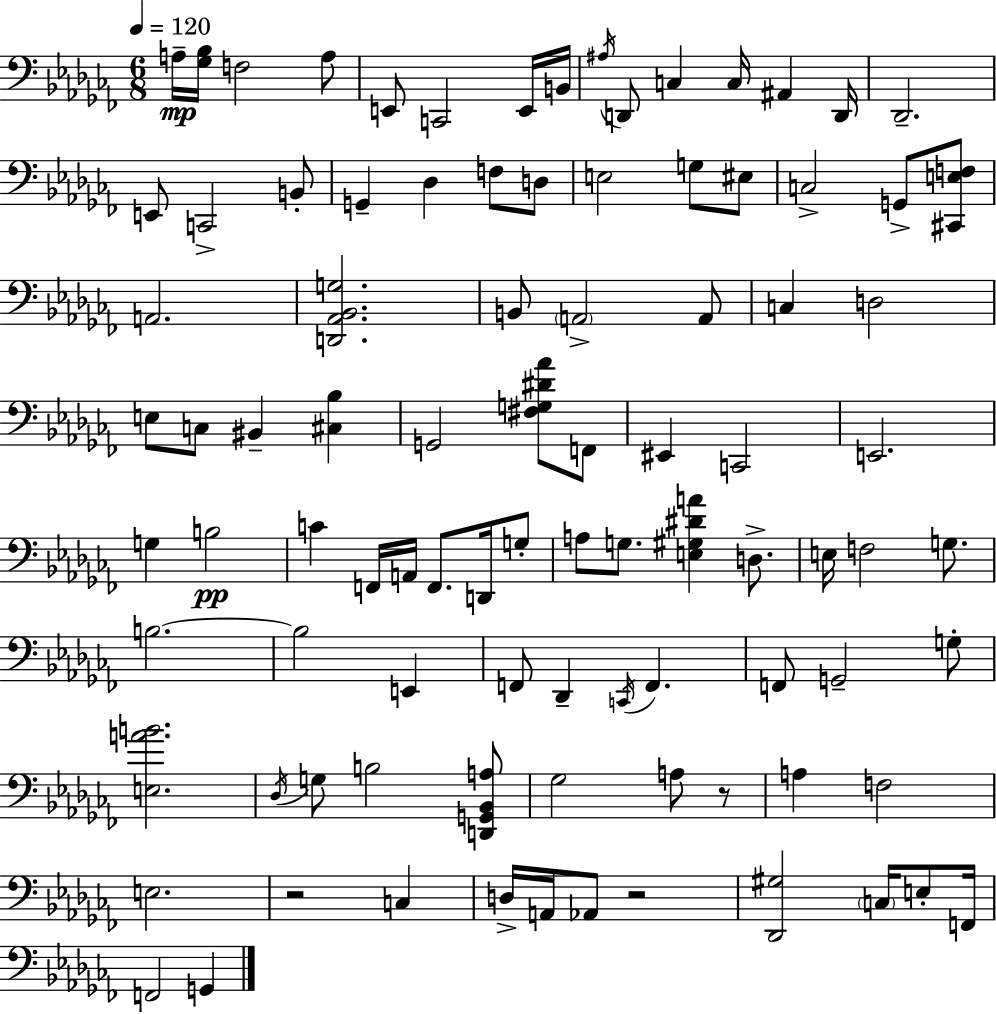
A3/s [Gb3,Bb3]/s F3/h A3/e E2/e C2/h E2/s B2/s {A#3/s} D2/e C3/q C3/s A#2/q D2/s Db2/h. E2/e C2/h B2/e G2/q Db3/q F3/e D3/e E3/h G3/e E#3/e C3/h G2/e [C#2,E3,F3]/e A2/h. [D2,Ab2,Bb2,G3]/h. B2/e A2/h A2/e C3/q D3/h E3/e C3/e B#2/q [C#3,Bb3]/q G2/h [F#3,G3,D#4,Ab4]/e F2/e E#2/q C2/h E2/h. G3/q B3/h C4/q F2/s A2/s F2/e. D2/s G3/e A3/e G3/e. [E3,G#3,D#4,A4]/q D3/e. E3/s F3/h G3/e. B3/h. B3/h E2/q F2/e Db2/q {C2/s} F2/q. F2/e G2/h G3/e [E3,A4,B4]/h. {Db3/s} G3/e B3/h [D2,G2,Bb2,A3]/e Gb3/h A3/e R/e A3/q F3/h E3/h. R/h C3/q D3/s A2/s Ab2/e R/h [Db2,G#3]/h C3/s E3/e F2/s F2/h G2/q